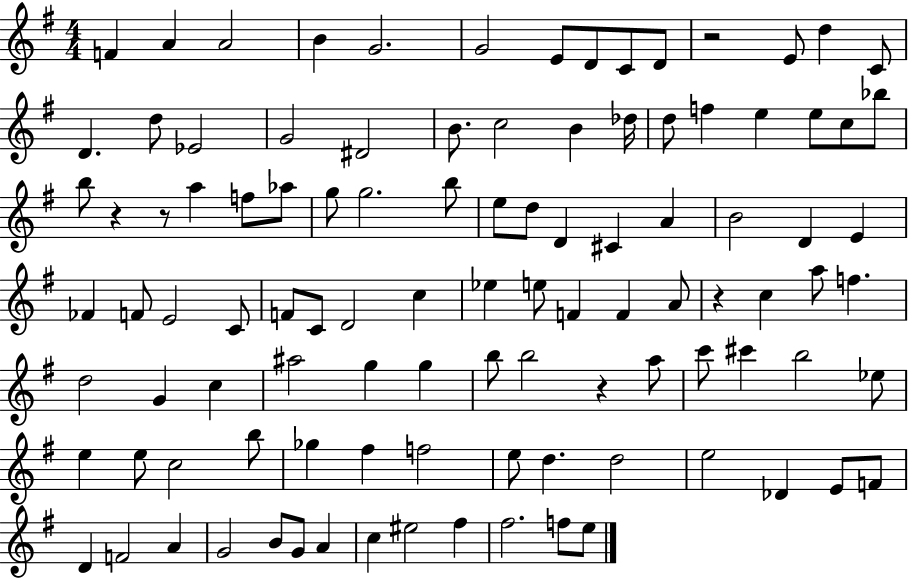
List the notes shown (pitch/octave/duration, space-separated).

F4/q A4/q A4/h B4/q G4/h. G4/h E4/e D4/e C4/e D4/e R/h E4/e D5/q C4/e D4/q. D5/e Eb4/h G4/h D#4/h B4/e. C5/h B4/q Db5/s D5/e F5/q E5/q E5/e C5/e Bb5/e B5/e R/q R/e A5/q F5/e Ab5/e G5/e G5/h. B5/e E5/e D5/e D4/q C#4/q A4/q B4/h D4/q E4/q Fb4/q F4/e E4/h C4/e F4/e C4/e D4/h C5/q Eb5/q E5/e F4/q F4/q A4/e R/q C5/q A5/e F5/q. D5/h G4/q C5/q A#5/h G5/q G5/q B5/e B5/h R/q A5/e C6/e C#6/q B5/h Eb5/e E5/q E5/e C5/h B5/e Gb5/q F#5/q F5/h E5/e D5/q. D5/h E5/h Db4/q E4/e F4/e D4/q F4/h A4/q G4/h B4/e G4/e A4/q C5/q E#5/h F#5/q F#5/h. F5/e E5/e